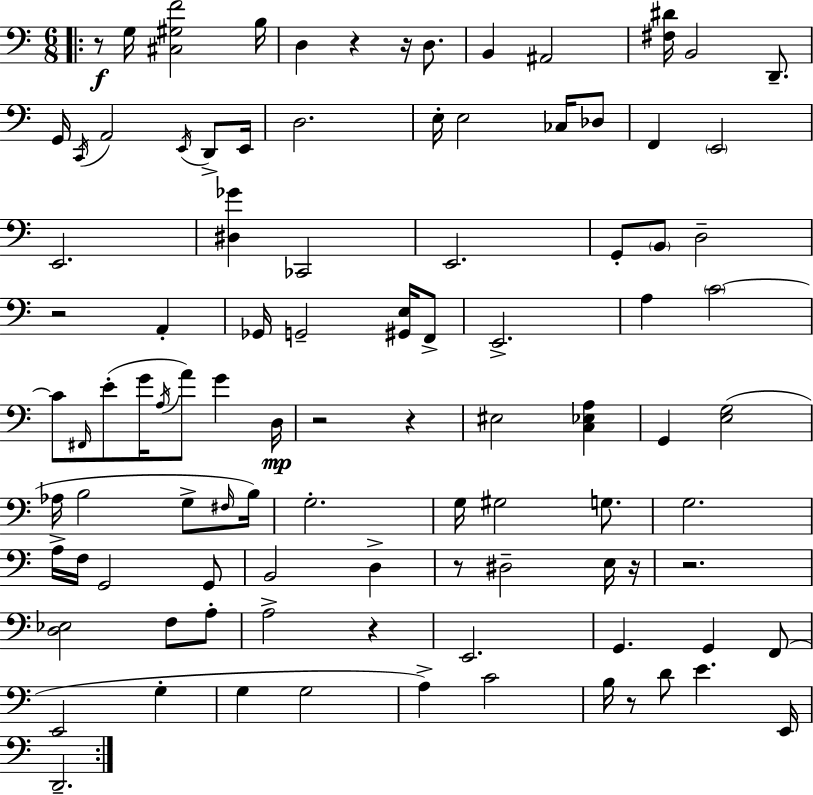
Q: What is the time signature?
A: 6/8